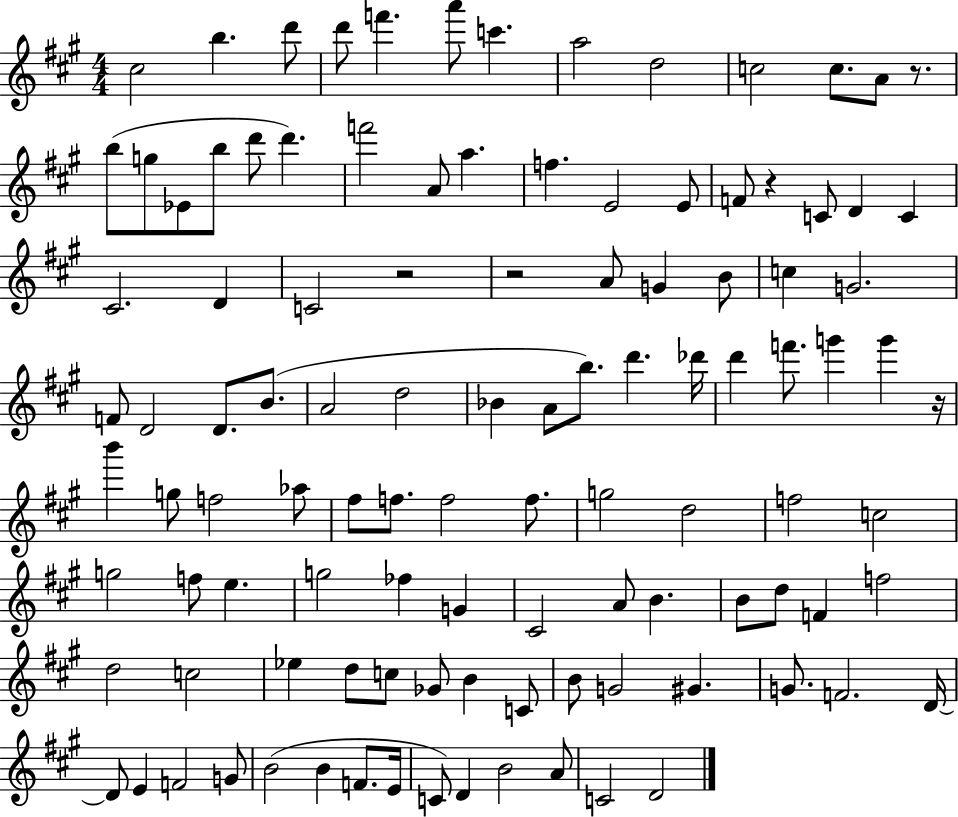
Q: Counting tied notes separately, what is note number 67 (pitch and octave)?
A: G5